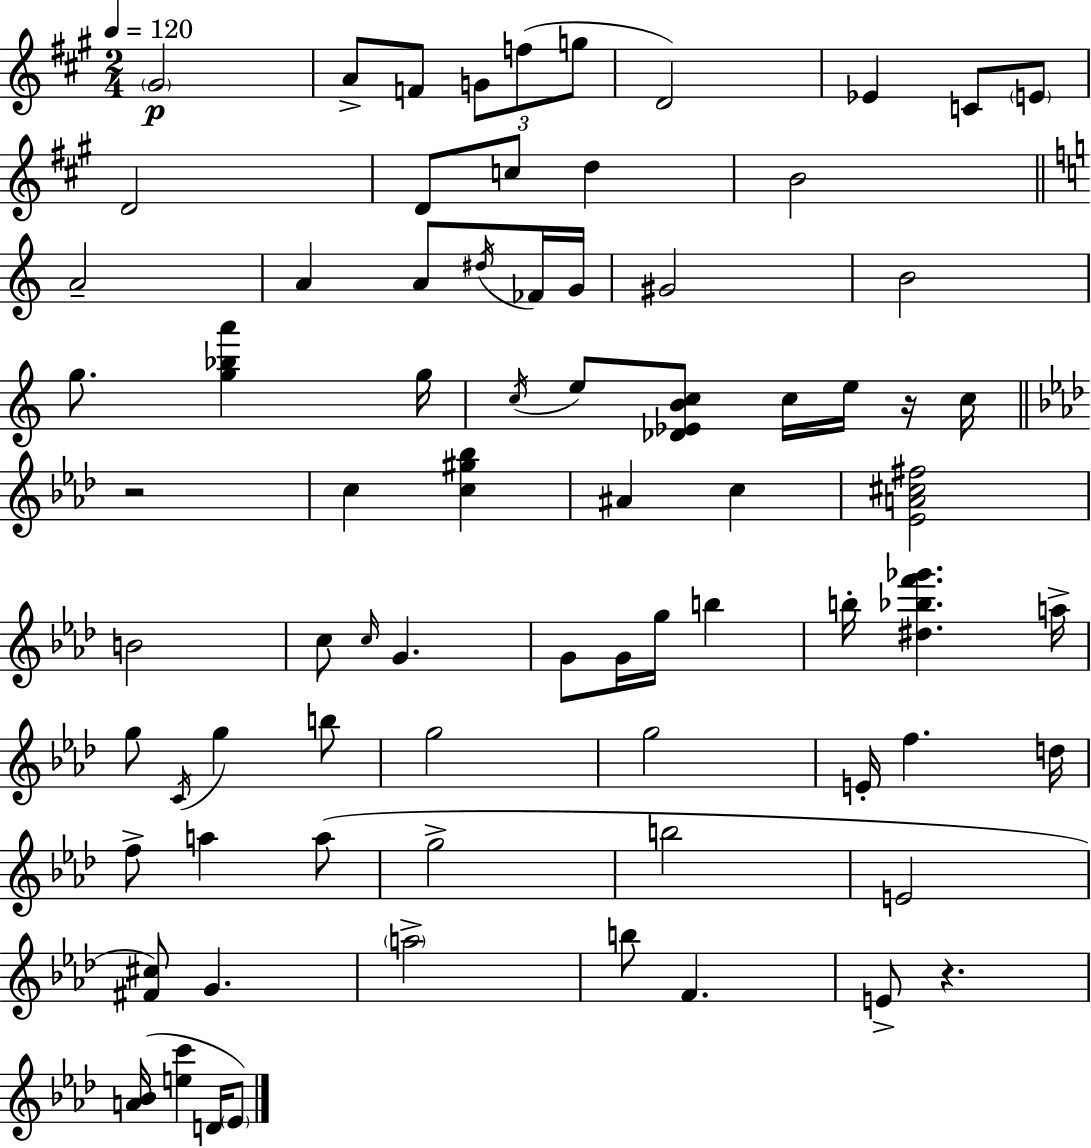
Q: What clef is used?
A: treble